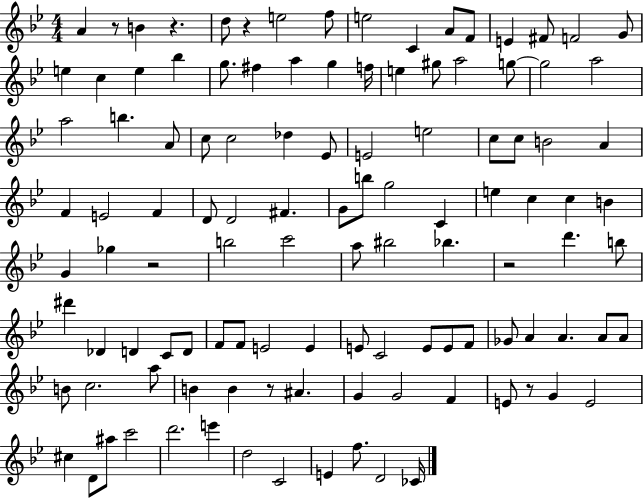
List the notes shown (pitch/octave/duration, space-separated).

A4/q R/e B4/q R/q. D5/e R/q E5/h F5/e E5/h C4/q A4/e F4/e E4/q F#4/e F4/h G4/e E5/q C5/q E5/q Bb5/q G5/e. F#5/q A5/q G5/q F5/s E5/q G#5/e A5/h G5/e G5/h A5/h A5/h B5/q. A4/e C5/e C5/h Db5/q Eb4/e E4/h E5/h C5/e C5/e B4/h A4/q F4/q E4/h F4/q D4/e D4/h F#4/q. G4/e B5/e G5/h C4/q E5/q C5/q C5/q B4/q G4/q Gb5/q R/h B5/h C6/h A5/e B#5/h Bb5/q. R/h D6/q. B5/e D#6/q Db4/q D4/q C4/e D4/e F4/e F4/e E4/h E4/q E4/e C4/h E4/e E4/e F4/e Gb4/e A4/q A4/q. A4/e A4/e B4/e C5/h. A5/e B4/q B4/q R/e A#4/q. G4/q G4/h F4/q E4/e R/e G4/q E4/h C#5/q D4/e A#5/e C6/h D6/h. E6/q D5/h C4/h E4/q F5/e. D4/h Cb4/s